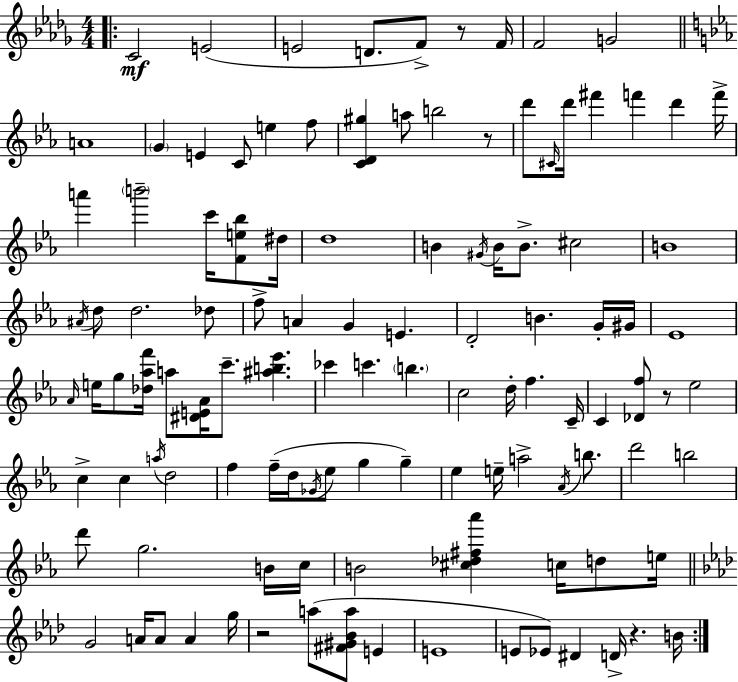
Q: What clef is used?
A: treble